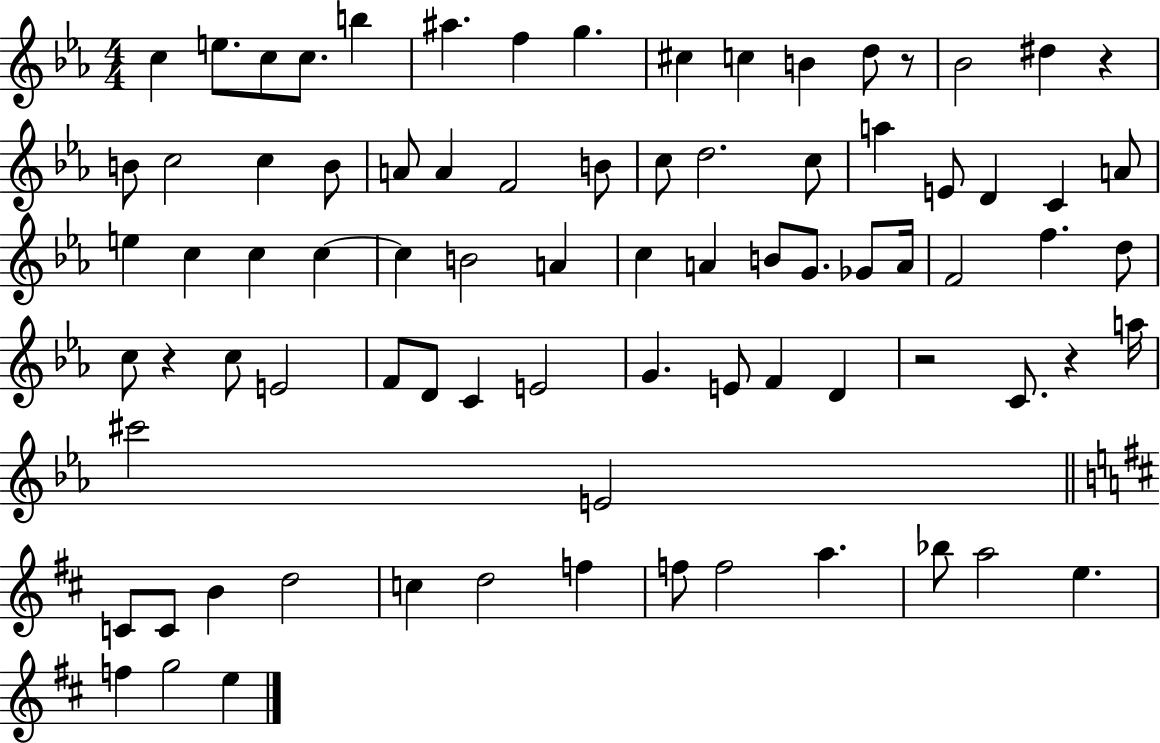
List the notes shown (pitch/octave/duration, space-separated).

C5/q E5/e. C5/e C5/e. B5/q A#5/q. F5/q G5/q. C#5/q C5/q B4/q D5/e R/e Bb4/h D#5/q R/q B4/e C5/h C5/q B4/e A4/e A4/q F4/h B4/e C5/e D5/h. C5/e A5/q E4/e D4/q C4/q A4/e E5/q C5/q C5/q C5/q C5/q B4/h A4/q C5/q A4/q B4/e G4/e. Gb4/e A4/s F4/h F5/q. D5/e C5/e R/q C5/e E4/h F4/e D4/e C4/q E4/h G4/q. E4/e F4/q D4/q R/h C4/e. R/q A5/s C#6/h E4/h C4/e C4/e B4/q D5/h C5/q D5/h F5/q F5/e F5/h A5/q. Bb5/e A5/h E5/q. F5/q G5/h E5/q